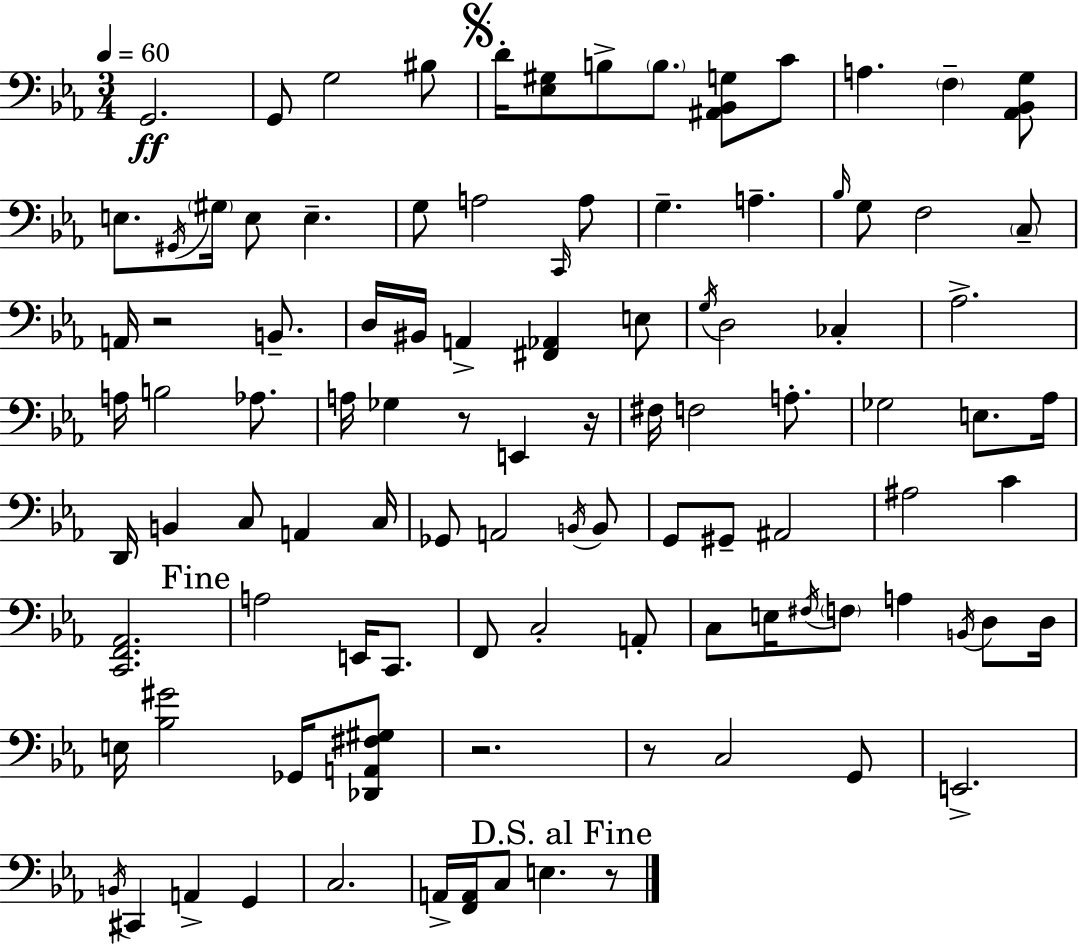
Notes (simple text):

G2/h. G2/e G3/h B#3/e D4/s [Eb3,G#3]/e B3/e B3/e. [A#2,Bb2,G3]/e C4/e A3/q. F3/q [Ab2,Bb2,G3]/e E3/e. {G#2/s} G#3/s E3/e E3/q. G3/e A3/h {C2/s} A3/e G3/q. A3/q. {Bb3/s} G3/e F3/h C3/e A2/s R/h B2/e. D3/s B#2/s A2/q [F#2,Ab2]/q E3/e {G3/s} D3/h Cb3/q Ab3/h. A3/s B3/h Ab3/e. A3/s Gb3/q R/e E2/q R/s F#3/s F3/h A3/e. Gb3/h E3/e. Ab3/s D2/s B2/q C3/e A2/q C3/s Gb2/e A2/h {B2/s} B2/e G2/e G#2/e A#2/h A#3/h C4/q [C2,F2,Ab2]/h. A3/h E2/s C2/e. F2/e C3/h A2/e C3/e E3/s {F#3/s} F3/e A3/q {B2/s} D3/e D3/s E3/s [Bb3,G#4]/h Gb2/s [Db2,A2,F#3,G#3]/e R/h. R/e C3/h G2/e E2/h. {B2/s} C#2/q A2/q G2/q C3/h. A2/s [F2,A2]/s C3/e E3/q. R/e